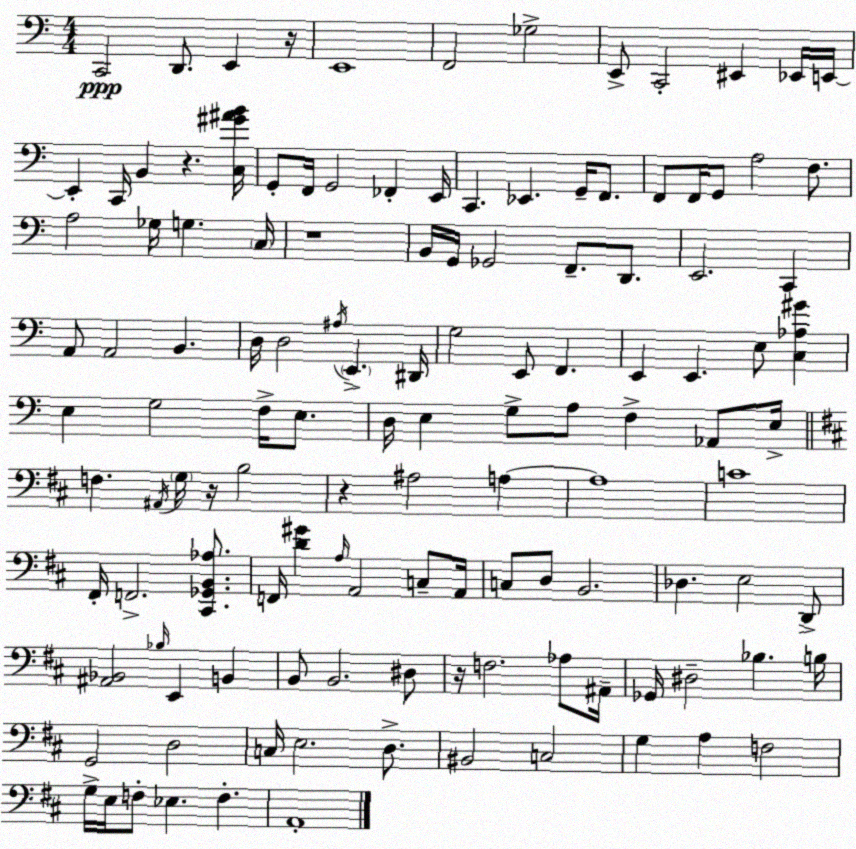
X:1
T:
M:4/4
L:1/8
K:C clef=bass
!ppp!C,,4 D,,3/2 E,,2 z/2 | E,,8 | F,,4 !accent!_G,4 | !accent!E,, .C,,4 ^E,,2 _E,,/2 =E,,/2- |
.E,,2 C,,/2 B,,2 z3 [C,^G^AB]/2 | .G,, F,,/2 G,,4 ._F,,2 E,,/2 | C,,3 _E,,3 !tenuto!G,,/2 F,,3/2 | F,, F,,/2 G,, A,4 F,3/2 |
A,4 _G,/2 =G,3 C,/2 | z8 | B,,/2 G,,/2 _G,,4 !tenuto!F,,3/2 D,,3/2 | E,,6 C,,2 |
A,, A,,4 B,,3 | D,/2 D,4 {/^A,/2} !accent!E,,3 ^D,,/2 | G,4 E,, F,,3 | E,,2 E,,3 E, [C,_A,^G]2 |
E,2 G,4 !accent!F,/2 E,3/2 | D,/2 E,2 !accent!G, A, !accent!F,2 _A,, !accent!E,/2 ||
K:Bm clef=bass
=F,3 {/^A,,/2} G,/2 z/2 B,4 | z2 ^A,4 =A,2- | A,8 | =C8 |
.F,,/2 !accent!=F,,6 [C,,_G,,B,,_A,]3/2 | =F,,/2 [D^G]2 {A,/2} A,,4 !tenuto!=C, A,,/2 | =C, D, B,,6 | _D,3 E,4 !accent!=D,, |
[^A,,_B,,]4 {_B,/2} E,,2 =B,,2 | B,, B,,6 ^D, | z/2 =F,6 _A, !tenuto!^A,,/2 | _G,,/2 !tenuto!^D,4 _B,3 =B,/2 |
G,,4 D,4 | =C,/2 E,6 !accent!D,3/2 | ^B,,4 =C,4 | G,2 A,2 =F,4 |
!accent!G,/2 E,/2 .=F, _E,3 .=F,3 | .A,,8 |]